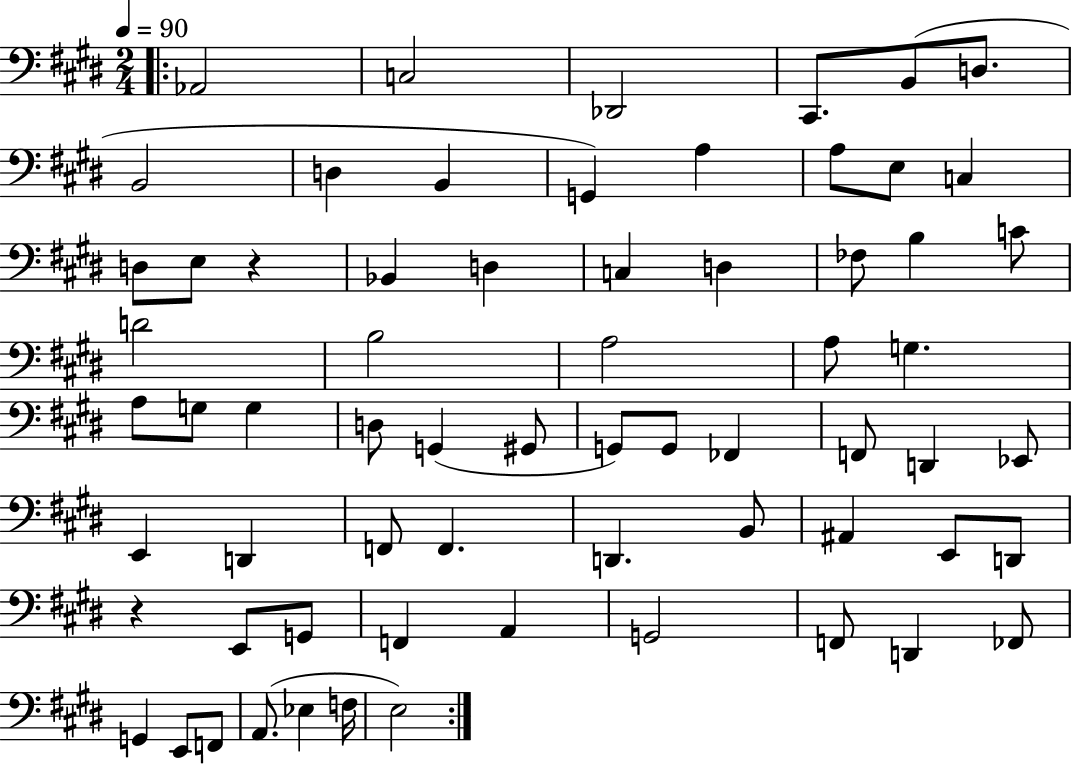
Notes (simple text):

Ab2/h C3/h Db2/h C#2/e. B2/e D3/e. B2/h D3/q B2/q G2/q A3/q A3/e E3/e C3/q D3/e E3/e R/q Bb2/q D3/q C3/q D3/q Fb3/e B3/q C4/e D4/h B3/h A3/h A3/e G3/q. A3/e G3/e G3/q D3/e G2/q G#2/e G2/e G2/e Fb2/q F2/e D2/q Eb2/e E2/q D2/q F2/e F2/q. D2/q. B2/e A#2/q E2/e D2/e R/q E2/e G2/e F2/q A2/q G2/h F2/e D2/q Fb2/e G2/q E2/e F2/e A2/e. Eb3/q F3/s E3/h